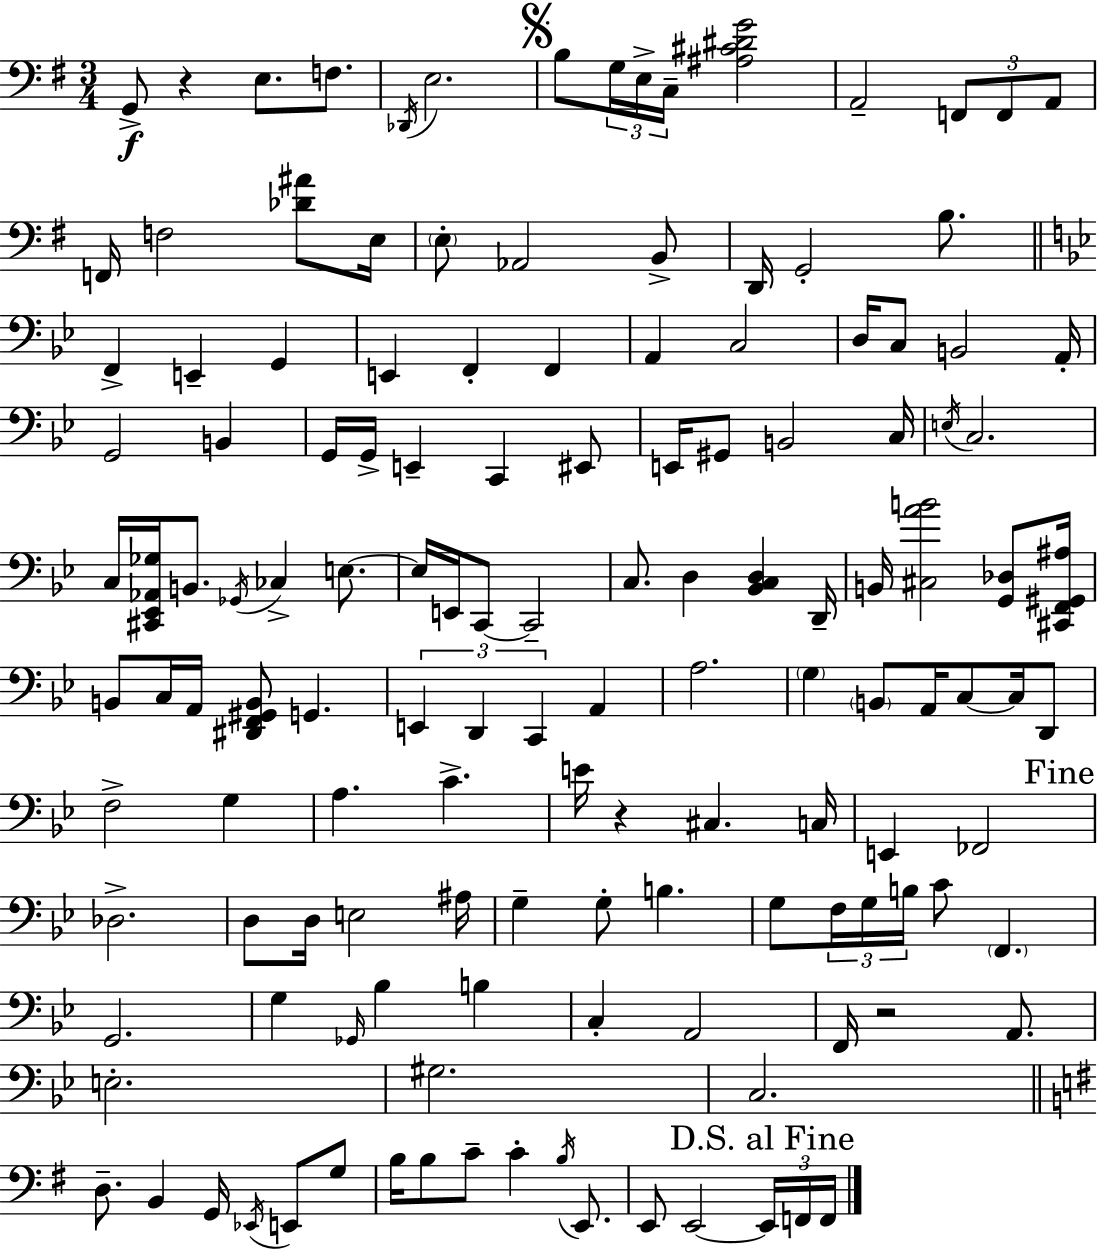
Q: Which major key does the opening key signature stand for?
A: G major